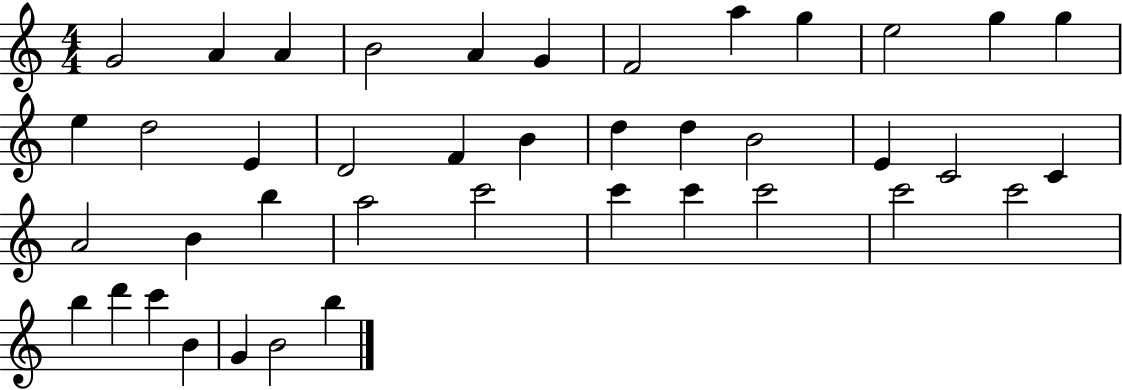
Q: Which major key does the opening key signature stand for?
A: C major